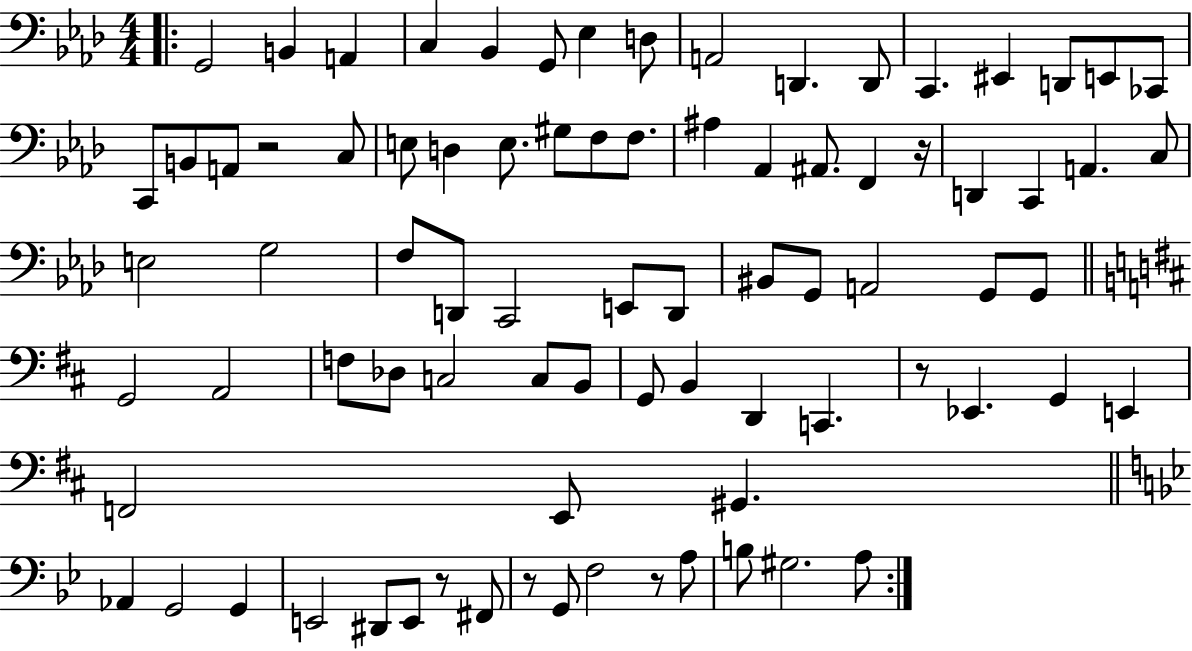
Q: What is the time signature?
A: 4/4